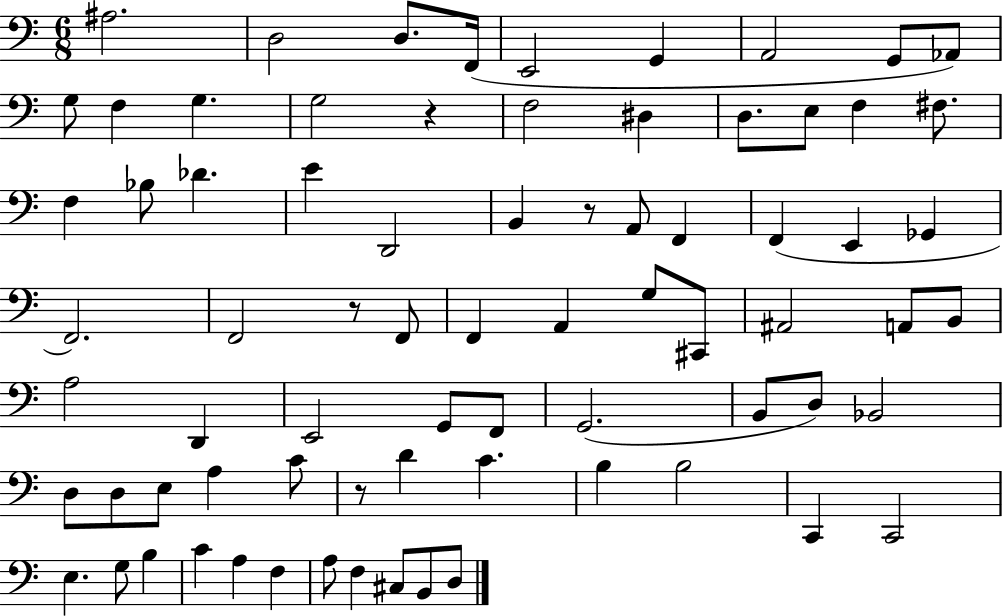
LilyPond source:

{
  \clef bass
  \numericTimeSignature
  \time 6/8
  \key c \major
  ais2. | d2 d8. f,16( | e,2 g,4 | a,2 g,8 aes,8) | \break g8 f4 g4. | g2 r4 | f2 dis4 | d8. e8 f4 fis8. | \break f4 bes8 des'4. | e'4 d,2 | b,4 r8 a,8 f,4 | f,4( e,4 ges,4 | \break f,2.) | f,2 r8 f,8 | f,4 a,4 g8 cis,8 | ais,2 a,8 b,8 | \break a2 d,4 | e,2 g,8 f,8 | g,2.( | b,8 d8) bes,2 | \break d8 d8 e8 a4 c'8 | r8 d'4 c'4. | b4 b2 | c,4 c,2 | \break e4. g8 b4 | c'4 a4 f4 | a8 f4 cis8 b,8 d8 | \bar "|."
}